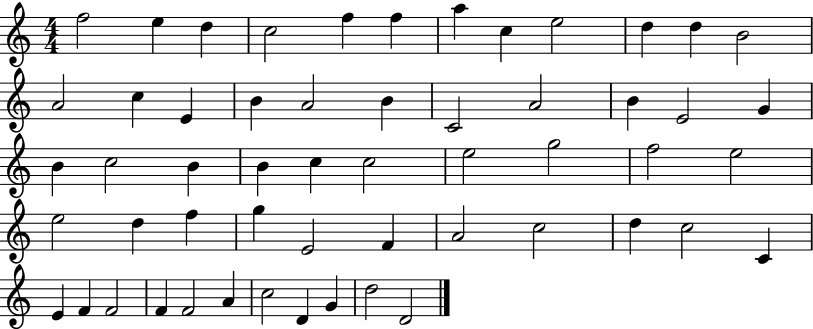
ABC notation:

X:1
T:
M:4/4
L:1/8
K:C
f4 e2 d2 | c4 f2 f2 | a2 c2 e4 | d2 d2 B4 |
A4 c2 E2 | B2 A4 B2 | C4 A4 | B2 E4 G2 |
B2 c4 B2 | B2 c2 c4 | e4 g4 | f4 e4 |
e4 d2 f2 | g2 E4 F2 | A4 c4 | d2 c4 C2 |
E2 F2 F4 | F2 F4 A2 | c4 D2 G2 | d4 D4 |]